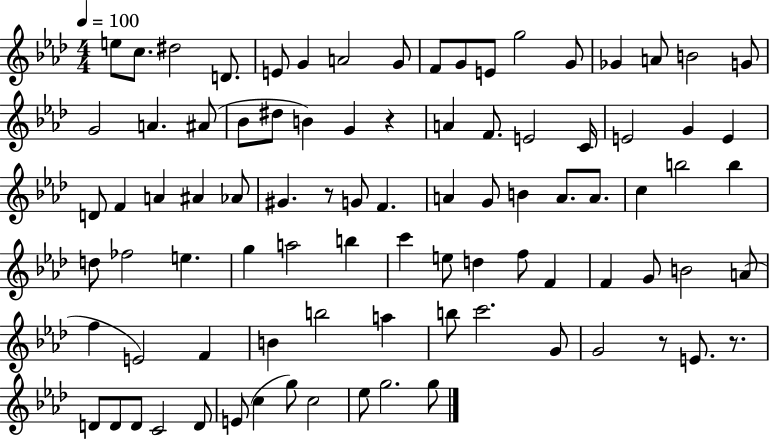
{
  \clef treble
  \numericTimeSignature
  \time 4/4
  \key aes \major
  \tempo 4 = 100
  e''8 c''8. dis''2 d'8. | e'8 g'4 a'2 g'8 | f'8 g'8 e'8 g''2 g'8 | ges'4 a'8 b'2 g'8 | \break g'2 a'4. ais'8( | bes'8 dis''8 b'4) g'4 r4 | a'4 f'8. e'2 c'16 | e'2 g'4 e'4 | \break d'8 f'4 a'4 ais'4 aes'8 | gis'4. r8 g'8 f'4. | a'4 g'8 b'4 a'8. a'8. | c''4 b''2 b''4 | \break d''8 fes''2 e''4. | g''4 a''2 b''4 | c'''4 e''8 d''4 f''8 f'4 | f'4 g'8 b'2 a'8( | \break f''4 e'2) f'4 | b'4 b''2 a''4 | b''8 c'''2. g'8 | g'2 r8 e'8. r8. | \break d'8 d'8 d'8 c'2 d'8 | e'8( c''4 g''8) c''2 | ees''8 g''2. g''8 | \bar "|."
}